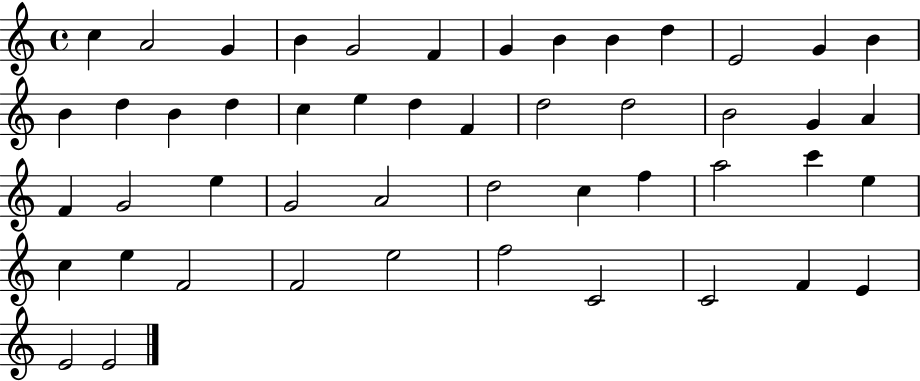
X:1
T:
M:C
L:1/8
K:C
c2 A4 G2 | B2 G4 F2 | G2 B2 B2 d2 | E4 G2 B2 |
B2 d2 B2 d2 | c2 e2 d2 F2 | d4 d4 | B4 G2 A2 |
F2 G4 e2 | G4 A4 | d4 c2 f2 | a4 c'2 e2 |
c2 e2 F4 | F4 e4 | f4 C4 | C4 F2 E2 |
E4 E4 |]